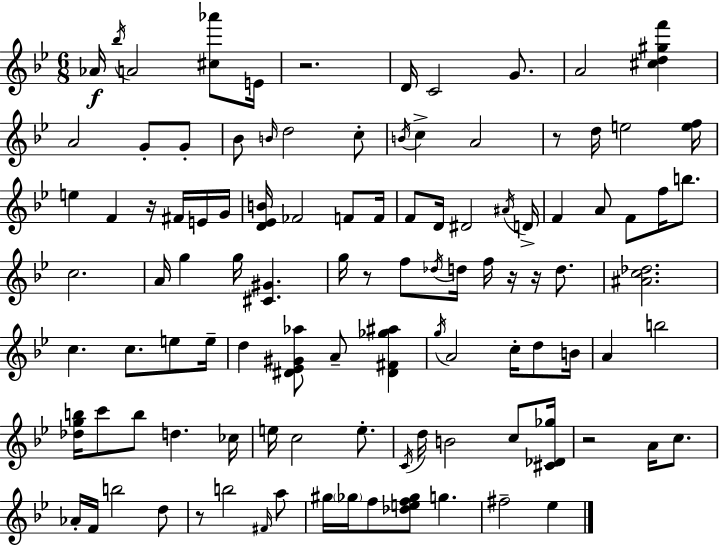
Ab4/s {Bb5/s} A4/h [C#5,Ab6]/e E4/s R/h. D4/s C4/h G4/e. A4/h [C#5,D5,G#5,F6]/q A4/h G4/e G4/e Bb4/e {B4/s} D5/h C5/e {B4/s} C5/q A4/h R/e D5/s E5/h [E5,F5]/s E5/q F4/q R/s F#4/s E4/s G4/s [D4,Eb4,B4]/s Fb4/h F4/e F4/s F4/e D4/s D#4/h {A#4/s} D4/s F4/q A4/e F4/e F5/s B5/e. C5/h. A4/s G5/q G5/s [C#4,G#4]/q. G5/s R/e F5/e {Db5/s} D5/s F5/s R/s R/s D5/e. [A#4,C5,Db5]/h. C5/q. C5/e. E5/e E5/s D5/q [D#4,Eb4,G#4,Ab5]/e A4/e [D#4,F#4,Gb5,A#5]/q {G5/s} A4/h C5/s D5/e B4/s A4/q B5/h [Db5,G5,B5]/s C6/e B5/e D5/q. Cb5/s E5/s C5/h E5/e. {C4/s} D5/s B4/h C5/e [C#4,Db4,Gb5]/s R/h A4/s C5/e. Ab4/s F4/s B5/h D5/e R/e B5/h {F#4/s} A5/e G#5/s Gb5/s F5/e [Db5,E5,F5,Gb5]/e G5/q. F#5/h Eb5/q